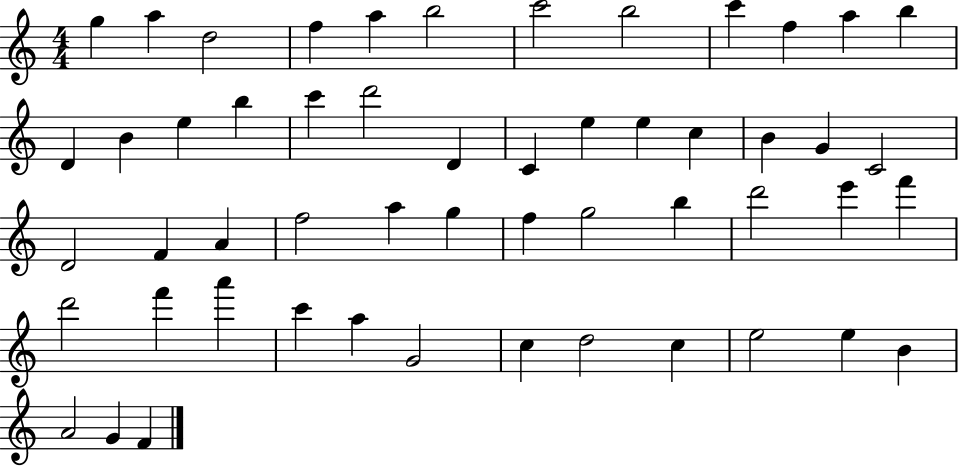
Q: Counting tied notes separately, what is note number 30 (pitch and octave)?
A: F5